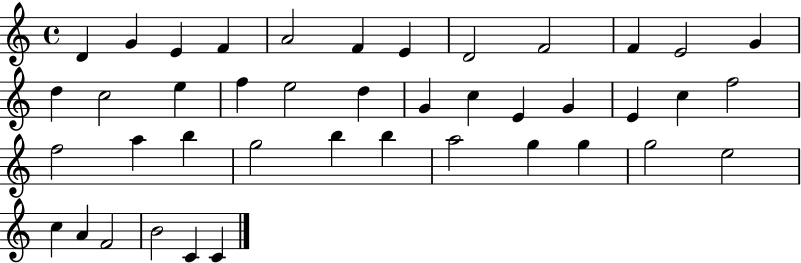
{
  \clef treble
  \time 4/4
  \defaultTimeSignature
  \key c \major
  d'4 g'4 e'4 f'4 | a'2 f'4 e'4 | d'2 f'2 | f'4 e'2 g'4 | \break d''4 c''2 e''4 | f''4 e''2 d''4 | g'4 c''4 e'4 g'4 | e'4 c''4 f''2 | \break f''2 a''4 b''4 | g''2 b''4 b''4 | a''2 g''4 g''4 | g''2 e''2 | \break c''4 a'4 f'2 | b'2 c'4 c'4 | \bar "|."
}